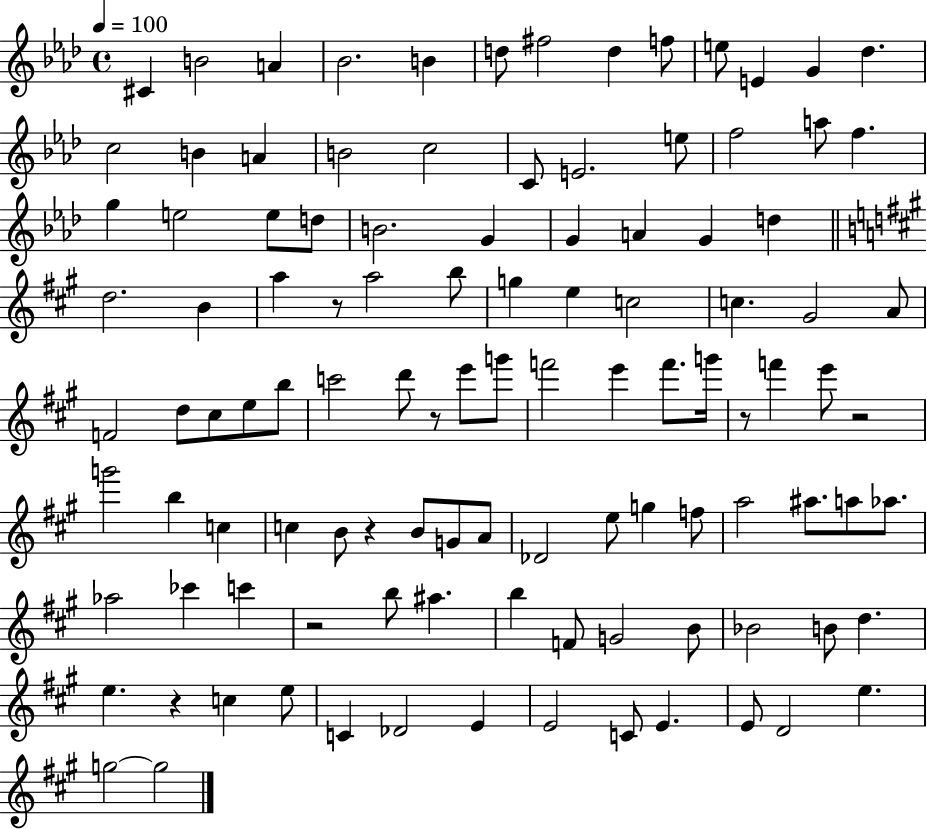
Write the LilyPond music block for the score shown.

{
  \clef treble
  \time 4/4
  \defaultTimeSignature
  \key aes \major
  \tempo 4 = 100
  cis'4 b'2 a'4 | bes'2. b'4 | d''8 fis''2 d''4 f''8 | e''8 e'4 g'4 des''4. | \break c''2 b'4 a'4 | b'2 c''2 | c'8 e'2. e''8 | f''2 a''8 f''4. | \break g''4 e''2 e''8 d''8 | b'2. g'4 | g'4 a'4 g'4 d''4 | \bar "||" \break \key a \major d''2. b'4 | a''4 r8 a''2 b''8 | g''4 e''4 c''2 | c''4. gis'2 a'8 | \break f'2 d''8 cis''8 e''8 b''8 | c'''2 d'''8 r8 e'''8 g'''8 | f'''2 e'''4 f'''8. g'''16 | r8 f'''4 e'''8 r2 | \break g'''2 b''4 c''4 | c''4 b'8 r4 b'8 g'8 a'8 | des'2 e''8 g''4 f''8 | a''2 ais''8. a''8 aes''8. | \break aes''2 ces'''4 c'''4 | r2 b''8 ais''4. | b''4 f'8 g'2 b'8 | bes'2 b'8 d''4. | \break e''4. r4 c''4 e''8 | c'4 des'2 e'4 | e'2 c'8 e'4. | e'8 d'2 e''4. | \break g''2~ g''2 | \bar "|."
}